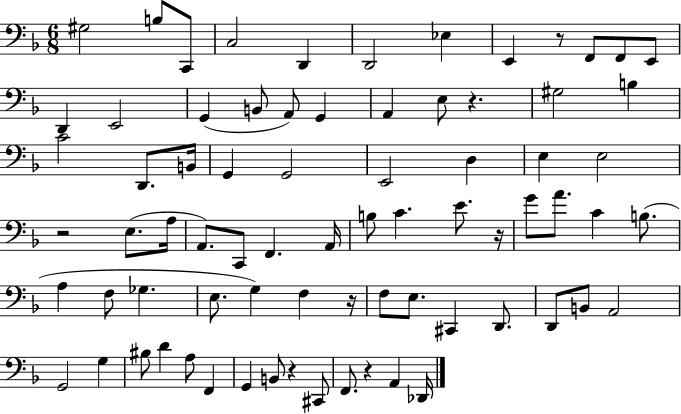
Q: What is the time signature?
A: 6/8